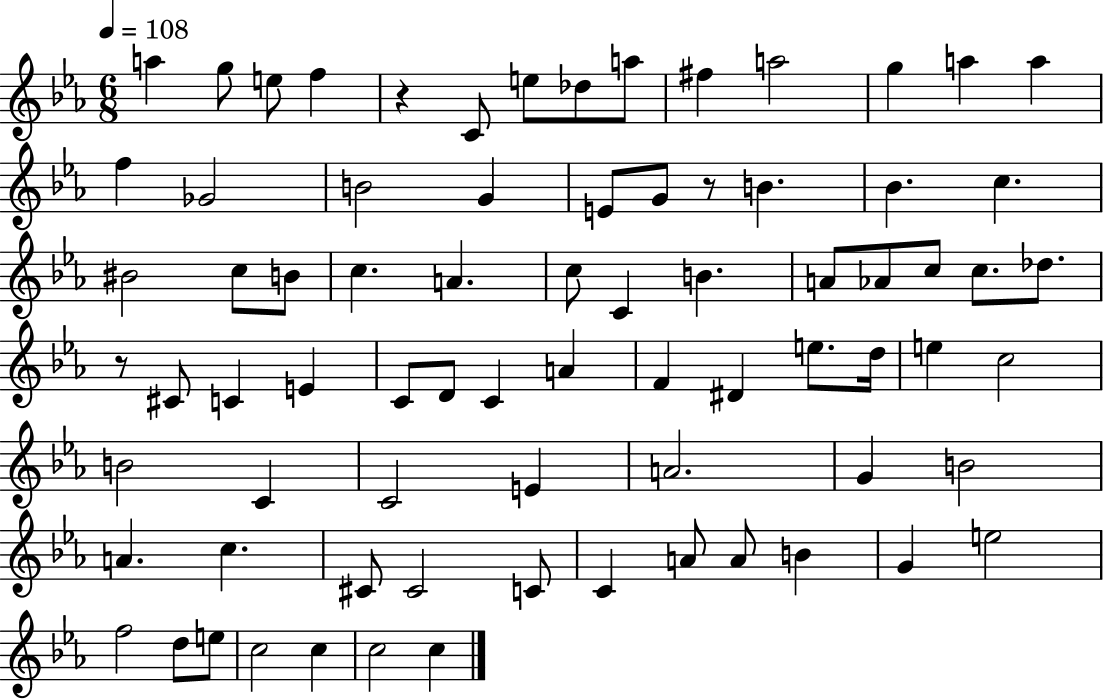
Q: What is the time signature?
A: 6/8